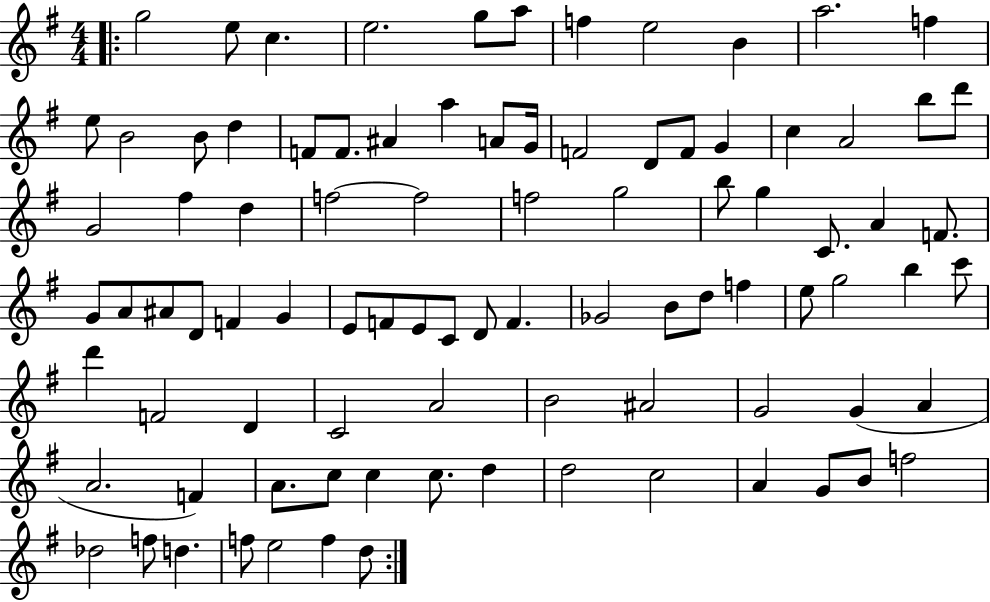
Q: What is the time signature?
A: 4/4